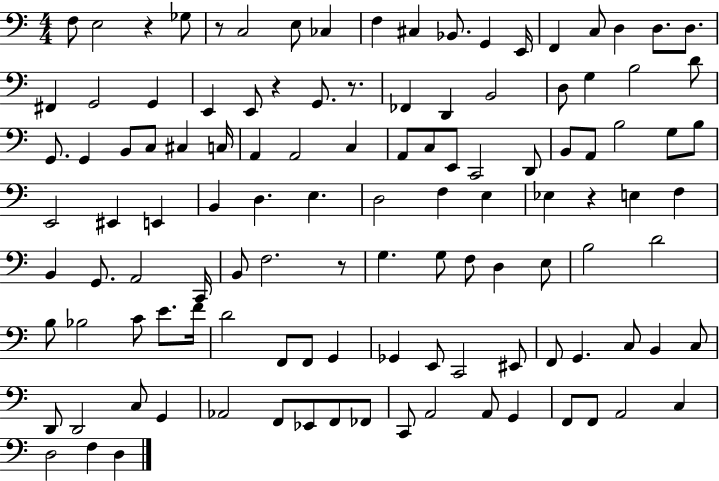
F3/e E3/h R/q Gb3/e R/e C3/h E3/e Cb3/q F3/q C#3/q Bb2/e. G2/q E2/s F2/q C3/e D3/q D3/e. D3/e. F#2/q G2/h G2/q E2/q E2/e R/q G2/e. R/e. Fb2/q D2/q B2/h D3/e G3/q B3/h D4/e G2/e. G2/q B2/e C3/e C#3/q C3/s A2/q A2/h C3/q A2/e C3/e E2/e C2/h D2/e B2/e A2/e B3/h G3/e B3/e E2/h E#2/q E2/q B2/q D3/q. E3/q. D3/h F3/q E3/q Eb3/q R/q E3/q F3/q B2/q G2/e. A2/h C2/s B2/e F3/h. R/e G3/q. G3/e F3/e D3/q E3/e B3/h D4/h B3/e Bb3/h C4/e E4/e. F4/s D4/h F2/e F2/e G2/q Gb2/q E2/e C2/h E#2/e F2/e G2/q. C3/e B2/q C3/e D2/e D2/h C3/e G2/q Ab2/h F2/e Eb2/e F2/e Fb2/e C2/e A2/h A2/e G2/q F2/e F2/e A2/h C3/q D3/h F3/q D3/q